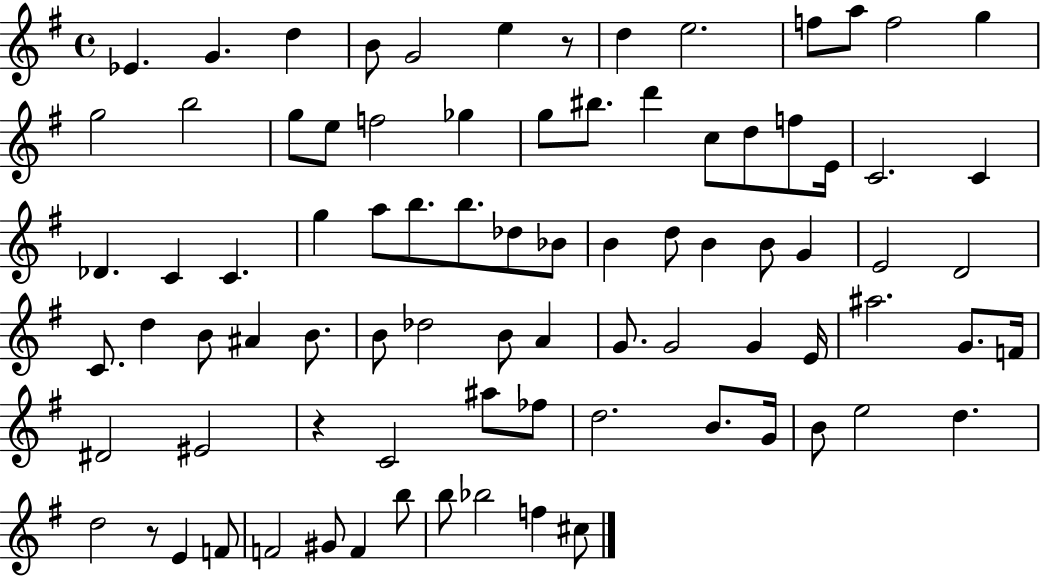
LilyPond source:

{
  \clef treble
  \time 4/4
  \defaultTimeSignature
  \key g \major
  ees'4. g'4. d''4 | b'8 g'2 e''4 r8 | d''4 e''2. | f''8 a''8 f''2 g''4 | \break g''2 b''2 | g''8 e''8 f''2 ges''4 | g''8 bis''8. d'''4 c''8 d''8 f''8 e'16 | c'2. c'4 | \break des'4. c'4 c'4. | g''4 a''8 b''8. b''8. des''8 bes'8 | b'4 d''8 b'4 b'8 g'4 | e'2 d'2 | \break c'8. d''4 b'8 ais'4 b'8. | b'8 des''2 b'8 a'4 | g'8. g'2 g'4 e'16 | ais''2. g'8. f'16 | \break dis'2 eis'2 | r4 c'2 ais''8 fes''8 | d''2. b'8. g'16 | b'8 e''2 d''4. | \break d''2 r8 e'4 f'8 | f'2 gis'8 f'4 b''8 | b''8 bes''2 f''4 cis''8 | \bar "|."
}